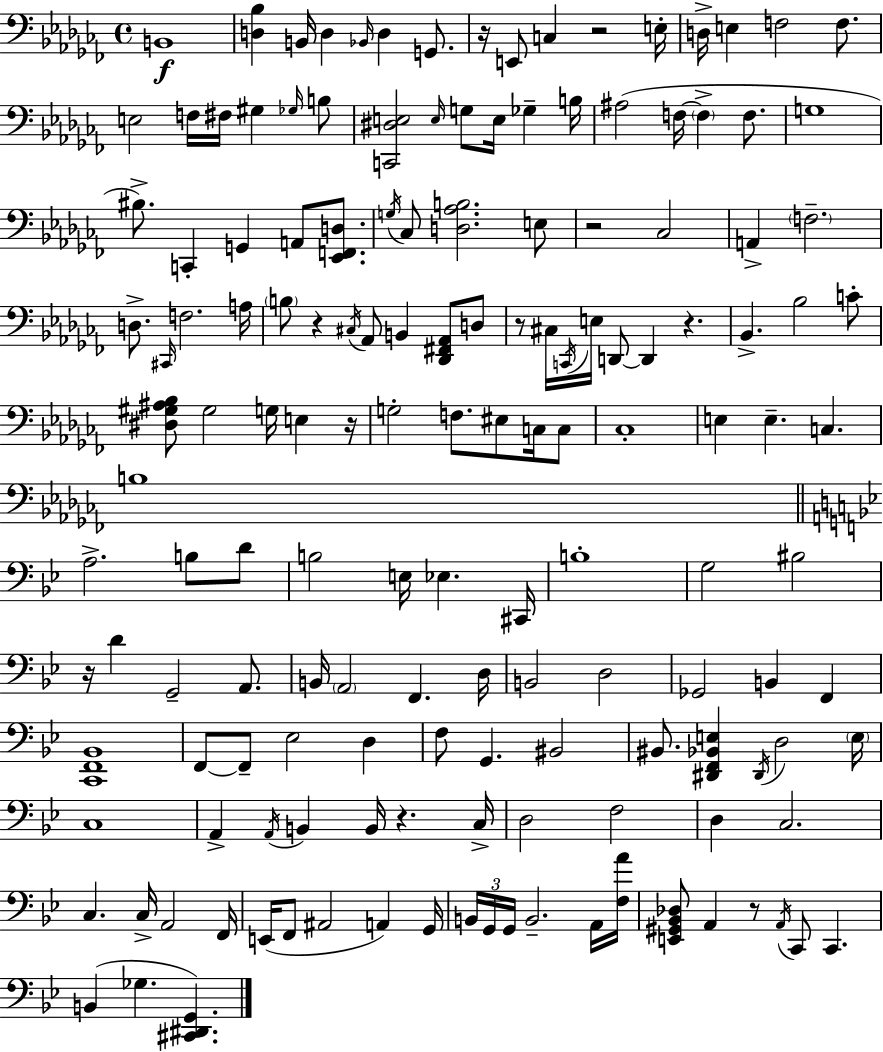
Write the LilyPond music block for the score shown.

{
  \clef bass
  \time 4/4
  \defaultTimeSignature
  \key aes \minor
  b,1\f | <d bes>4 b,16 d4 \grace { bes,16 } d4 g,8. | r16 e,8 c4 r2 e16-. | d16-> e4 f2 f8. | \break e2 f16 fis16 gis4 \grace { ges16 } b8 | <c, dis e>2 \grace { e16 } g8 e16 ges4-- b16 | ais2( f16~ \parenthesize f4-> f8. | g1 | \break bis8.->) c,4-. g,4 a,8 <ees, f, d>8. | \acciaccatura { g16 } ces8 <d aes b>2. e8 | r2 ces2 | a,4-> \parenthesize f2.-- | \break d8.-> \grace { cis,16 } f2. a16 | \parenthesize b8 r4 \acciaccatura { cis16 } aes,8 b,4 <des, fis, aes,>8 d8 | r8 cis16 \acciaccatura { c,16 } e16 d,8~ d,4 r4. | bes,4.-> bes2 c'8-. | \break <dis gis ais bes>8 gis2 g16 e4 r16 | g2-. f8. eis8 c16 c8 | ces1-. | e4 e4.-- c4. | \break b1 | \bar "||" \break \key bes \major a2.-> b8 d'8 | b2 e16 ees4. cis,16 | b1-. | g2 bis2 | \break r16 d'4 g,2-- a,8. | b,16 \parenthesize a,2 f,4. d16 | b,2 d2 | ges,2 b,4 f,4 | \break <c, f, bes,>1 | f,8~ f,8-- ees2 d4 | f8 g,4. bis,2 | bis,8. <dis, f, bes, e>4 \acciaccatura { dis,16 } d2 \parenthesize e16 | \break c1 | a,4-> \acciaccatura { a,16 } b,4 b,16 r4. c16-> | d2 f2 | d4 c2. | \break c4. c16-> a,2 f,16 | e,16( f,8 ais,2 a,4) g,16 | \tuplet 3/2 { b,16 g,16 g,16 } b,2.-- a,16 <f a'>16 | <e, gis, bes, des>8 a,4 r8 \acciaccatura { a,16 } c,8 c,4. | \break b,4( ges4. <cis, dis, g,>4.) | \bar "|."
}